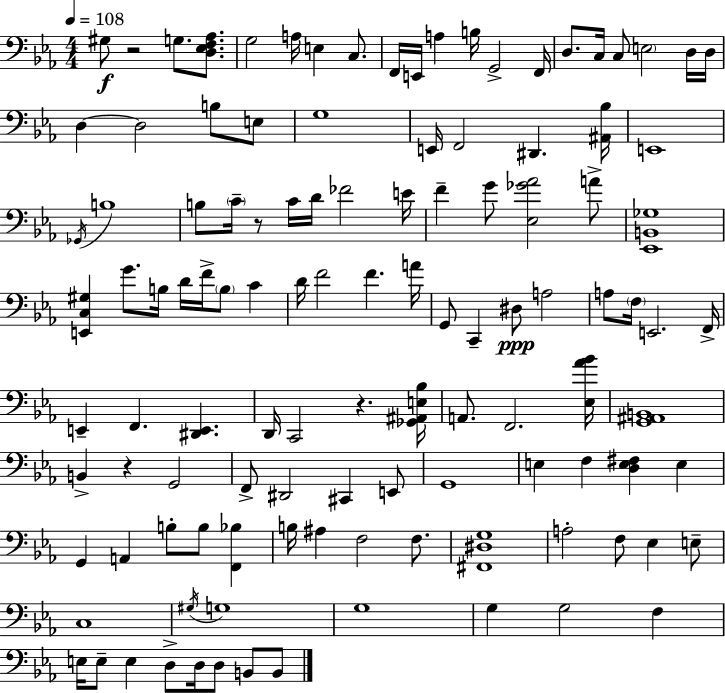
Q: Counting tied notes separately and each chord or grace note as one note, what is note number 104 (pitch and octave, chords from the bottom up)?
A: E3